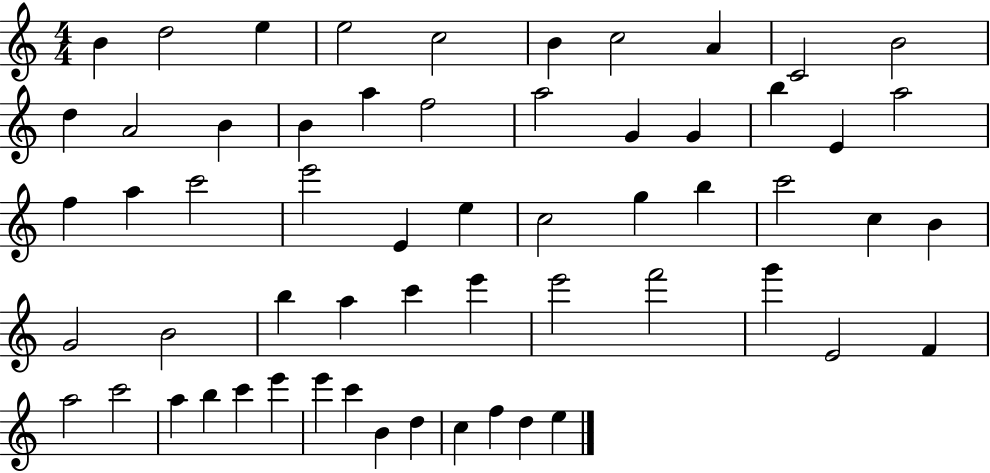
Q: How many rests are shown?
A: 0